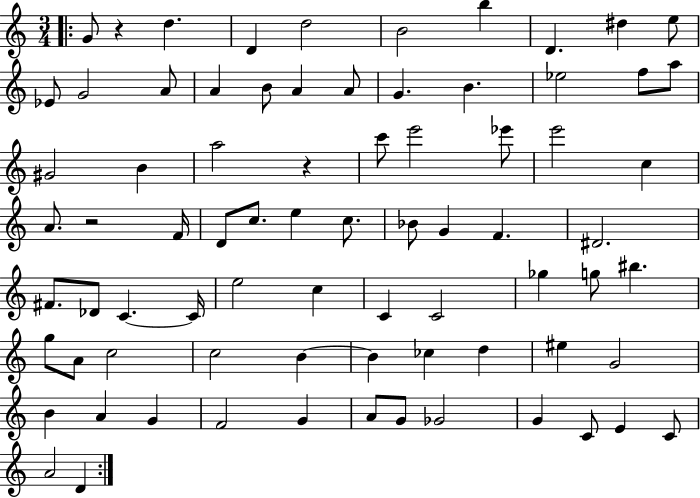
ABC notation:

X:1
T:
M:3/4
L:1/8
K:C
|: G z2 d3 | D2 d4 | B4 b2 | D3 ^d2 e |
_E G4 A | A2 B A2 A | G3 B3 | _e4 f a |
^G4 B2 | a4 z2 | c' e'4 _e' | e'4 c2 |
A3/2 z4 F/2 | D c3/2 e2 c3/2 | _B G2 F3 | ^D6 |
^F3/2 _D C3- C/2 | e4 c2 | C2 C4 | _g2 =g ^b3 |
g A c4 | c4 B2- | B2 _c2 d2 | ^e2 G4 |
B2 A2 G2 | F4 G2 | A G _G4 | G2 C E2 C |
A4 D2 :|